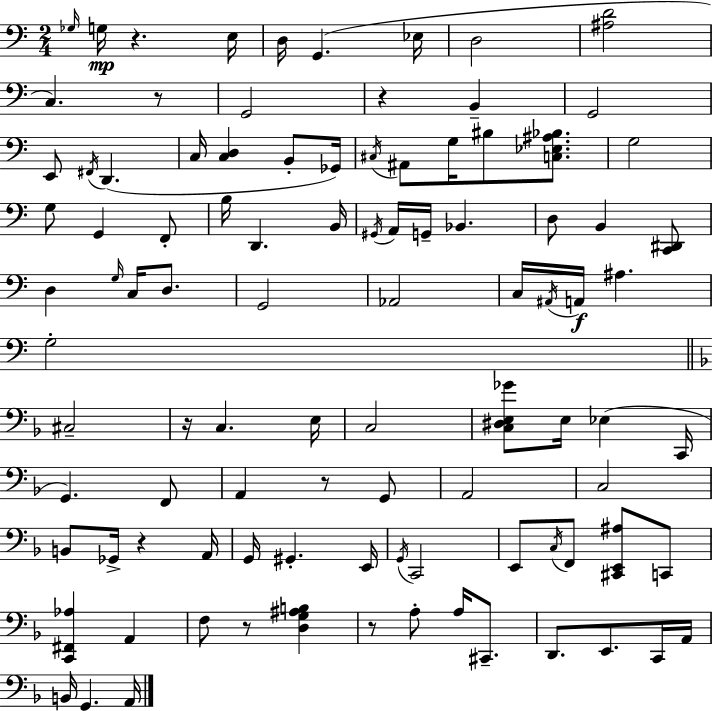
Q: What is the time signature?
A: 2/4